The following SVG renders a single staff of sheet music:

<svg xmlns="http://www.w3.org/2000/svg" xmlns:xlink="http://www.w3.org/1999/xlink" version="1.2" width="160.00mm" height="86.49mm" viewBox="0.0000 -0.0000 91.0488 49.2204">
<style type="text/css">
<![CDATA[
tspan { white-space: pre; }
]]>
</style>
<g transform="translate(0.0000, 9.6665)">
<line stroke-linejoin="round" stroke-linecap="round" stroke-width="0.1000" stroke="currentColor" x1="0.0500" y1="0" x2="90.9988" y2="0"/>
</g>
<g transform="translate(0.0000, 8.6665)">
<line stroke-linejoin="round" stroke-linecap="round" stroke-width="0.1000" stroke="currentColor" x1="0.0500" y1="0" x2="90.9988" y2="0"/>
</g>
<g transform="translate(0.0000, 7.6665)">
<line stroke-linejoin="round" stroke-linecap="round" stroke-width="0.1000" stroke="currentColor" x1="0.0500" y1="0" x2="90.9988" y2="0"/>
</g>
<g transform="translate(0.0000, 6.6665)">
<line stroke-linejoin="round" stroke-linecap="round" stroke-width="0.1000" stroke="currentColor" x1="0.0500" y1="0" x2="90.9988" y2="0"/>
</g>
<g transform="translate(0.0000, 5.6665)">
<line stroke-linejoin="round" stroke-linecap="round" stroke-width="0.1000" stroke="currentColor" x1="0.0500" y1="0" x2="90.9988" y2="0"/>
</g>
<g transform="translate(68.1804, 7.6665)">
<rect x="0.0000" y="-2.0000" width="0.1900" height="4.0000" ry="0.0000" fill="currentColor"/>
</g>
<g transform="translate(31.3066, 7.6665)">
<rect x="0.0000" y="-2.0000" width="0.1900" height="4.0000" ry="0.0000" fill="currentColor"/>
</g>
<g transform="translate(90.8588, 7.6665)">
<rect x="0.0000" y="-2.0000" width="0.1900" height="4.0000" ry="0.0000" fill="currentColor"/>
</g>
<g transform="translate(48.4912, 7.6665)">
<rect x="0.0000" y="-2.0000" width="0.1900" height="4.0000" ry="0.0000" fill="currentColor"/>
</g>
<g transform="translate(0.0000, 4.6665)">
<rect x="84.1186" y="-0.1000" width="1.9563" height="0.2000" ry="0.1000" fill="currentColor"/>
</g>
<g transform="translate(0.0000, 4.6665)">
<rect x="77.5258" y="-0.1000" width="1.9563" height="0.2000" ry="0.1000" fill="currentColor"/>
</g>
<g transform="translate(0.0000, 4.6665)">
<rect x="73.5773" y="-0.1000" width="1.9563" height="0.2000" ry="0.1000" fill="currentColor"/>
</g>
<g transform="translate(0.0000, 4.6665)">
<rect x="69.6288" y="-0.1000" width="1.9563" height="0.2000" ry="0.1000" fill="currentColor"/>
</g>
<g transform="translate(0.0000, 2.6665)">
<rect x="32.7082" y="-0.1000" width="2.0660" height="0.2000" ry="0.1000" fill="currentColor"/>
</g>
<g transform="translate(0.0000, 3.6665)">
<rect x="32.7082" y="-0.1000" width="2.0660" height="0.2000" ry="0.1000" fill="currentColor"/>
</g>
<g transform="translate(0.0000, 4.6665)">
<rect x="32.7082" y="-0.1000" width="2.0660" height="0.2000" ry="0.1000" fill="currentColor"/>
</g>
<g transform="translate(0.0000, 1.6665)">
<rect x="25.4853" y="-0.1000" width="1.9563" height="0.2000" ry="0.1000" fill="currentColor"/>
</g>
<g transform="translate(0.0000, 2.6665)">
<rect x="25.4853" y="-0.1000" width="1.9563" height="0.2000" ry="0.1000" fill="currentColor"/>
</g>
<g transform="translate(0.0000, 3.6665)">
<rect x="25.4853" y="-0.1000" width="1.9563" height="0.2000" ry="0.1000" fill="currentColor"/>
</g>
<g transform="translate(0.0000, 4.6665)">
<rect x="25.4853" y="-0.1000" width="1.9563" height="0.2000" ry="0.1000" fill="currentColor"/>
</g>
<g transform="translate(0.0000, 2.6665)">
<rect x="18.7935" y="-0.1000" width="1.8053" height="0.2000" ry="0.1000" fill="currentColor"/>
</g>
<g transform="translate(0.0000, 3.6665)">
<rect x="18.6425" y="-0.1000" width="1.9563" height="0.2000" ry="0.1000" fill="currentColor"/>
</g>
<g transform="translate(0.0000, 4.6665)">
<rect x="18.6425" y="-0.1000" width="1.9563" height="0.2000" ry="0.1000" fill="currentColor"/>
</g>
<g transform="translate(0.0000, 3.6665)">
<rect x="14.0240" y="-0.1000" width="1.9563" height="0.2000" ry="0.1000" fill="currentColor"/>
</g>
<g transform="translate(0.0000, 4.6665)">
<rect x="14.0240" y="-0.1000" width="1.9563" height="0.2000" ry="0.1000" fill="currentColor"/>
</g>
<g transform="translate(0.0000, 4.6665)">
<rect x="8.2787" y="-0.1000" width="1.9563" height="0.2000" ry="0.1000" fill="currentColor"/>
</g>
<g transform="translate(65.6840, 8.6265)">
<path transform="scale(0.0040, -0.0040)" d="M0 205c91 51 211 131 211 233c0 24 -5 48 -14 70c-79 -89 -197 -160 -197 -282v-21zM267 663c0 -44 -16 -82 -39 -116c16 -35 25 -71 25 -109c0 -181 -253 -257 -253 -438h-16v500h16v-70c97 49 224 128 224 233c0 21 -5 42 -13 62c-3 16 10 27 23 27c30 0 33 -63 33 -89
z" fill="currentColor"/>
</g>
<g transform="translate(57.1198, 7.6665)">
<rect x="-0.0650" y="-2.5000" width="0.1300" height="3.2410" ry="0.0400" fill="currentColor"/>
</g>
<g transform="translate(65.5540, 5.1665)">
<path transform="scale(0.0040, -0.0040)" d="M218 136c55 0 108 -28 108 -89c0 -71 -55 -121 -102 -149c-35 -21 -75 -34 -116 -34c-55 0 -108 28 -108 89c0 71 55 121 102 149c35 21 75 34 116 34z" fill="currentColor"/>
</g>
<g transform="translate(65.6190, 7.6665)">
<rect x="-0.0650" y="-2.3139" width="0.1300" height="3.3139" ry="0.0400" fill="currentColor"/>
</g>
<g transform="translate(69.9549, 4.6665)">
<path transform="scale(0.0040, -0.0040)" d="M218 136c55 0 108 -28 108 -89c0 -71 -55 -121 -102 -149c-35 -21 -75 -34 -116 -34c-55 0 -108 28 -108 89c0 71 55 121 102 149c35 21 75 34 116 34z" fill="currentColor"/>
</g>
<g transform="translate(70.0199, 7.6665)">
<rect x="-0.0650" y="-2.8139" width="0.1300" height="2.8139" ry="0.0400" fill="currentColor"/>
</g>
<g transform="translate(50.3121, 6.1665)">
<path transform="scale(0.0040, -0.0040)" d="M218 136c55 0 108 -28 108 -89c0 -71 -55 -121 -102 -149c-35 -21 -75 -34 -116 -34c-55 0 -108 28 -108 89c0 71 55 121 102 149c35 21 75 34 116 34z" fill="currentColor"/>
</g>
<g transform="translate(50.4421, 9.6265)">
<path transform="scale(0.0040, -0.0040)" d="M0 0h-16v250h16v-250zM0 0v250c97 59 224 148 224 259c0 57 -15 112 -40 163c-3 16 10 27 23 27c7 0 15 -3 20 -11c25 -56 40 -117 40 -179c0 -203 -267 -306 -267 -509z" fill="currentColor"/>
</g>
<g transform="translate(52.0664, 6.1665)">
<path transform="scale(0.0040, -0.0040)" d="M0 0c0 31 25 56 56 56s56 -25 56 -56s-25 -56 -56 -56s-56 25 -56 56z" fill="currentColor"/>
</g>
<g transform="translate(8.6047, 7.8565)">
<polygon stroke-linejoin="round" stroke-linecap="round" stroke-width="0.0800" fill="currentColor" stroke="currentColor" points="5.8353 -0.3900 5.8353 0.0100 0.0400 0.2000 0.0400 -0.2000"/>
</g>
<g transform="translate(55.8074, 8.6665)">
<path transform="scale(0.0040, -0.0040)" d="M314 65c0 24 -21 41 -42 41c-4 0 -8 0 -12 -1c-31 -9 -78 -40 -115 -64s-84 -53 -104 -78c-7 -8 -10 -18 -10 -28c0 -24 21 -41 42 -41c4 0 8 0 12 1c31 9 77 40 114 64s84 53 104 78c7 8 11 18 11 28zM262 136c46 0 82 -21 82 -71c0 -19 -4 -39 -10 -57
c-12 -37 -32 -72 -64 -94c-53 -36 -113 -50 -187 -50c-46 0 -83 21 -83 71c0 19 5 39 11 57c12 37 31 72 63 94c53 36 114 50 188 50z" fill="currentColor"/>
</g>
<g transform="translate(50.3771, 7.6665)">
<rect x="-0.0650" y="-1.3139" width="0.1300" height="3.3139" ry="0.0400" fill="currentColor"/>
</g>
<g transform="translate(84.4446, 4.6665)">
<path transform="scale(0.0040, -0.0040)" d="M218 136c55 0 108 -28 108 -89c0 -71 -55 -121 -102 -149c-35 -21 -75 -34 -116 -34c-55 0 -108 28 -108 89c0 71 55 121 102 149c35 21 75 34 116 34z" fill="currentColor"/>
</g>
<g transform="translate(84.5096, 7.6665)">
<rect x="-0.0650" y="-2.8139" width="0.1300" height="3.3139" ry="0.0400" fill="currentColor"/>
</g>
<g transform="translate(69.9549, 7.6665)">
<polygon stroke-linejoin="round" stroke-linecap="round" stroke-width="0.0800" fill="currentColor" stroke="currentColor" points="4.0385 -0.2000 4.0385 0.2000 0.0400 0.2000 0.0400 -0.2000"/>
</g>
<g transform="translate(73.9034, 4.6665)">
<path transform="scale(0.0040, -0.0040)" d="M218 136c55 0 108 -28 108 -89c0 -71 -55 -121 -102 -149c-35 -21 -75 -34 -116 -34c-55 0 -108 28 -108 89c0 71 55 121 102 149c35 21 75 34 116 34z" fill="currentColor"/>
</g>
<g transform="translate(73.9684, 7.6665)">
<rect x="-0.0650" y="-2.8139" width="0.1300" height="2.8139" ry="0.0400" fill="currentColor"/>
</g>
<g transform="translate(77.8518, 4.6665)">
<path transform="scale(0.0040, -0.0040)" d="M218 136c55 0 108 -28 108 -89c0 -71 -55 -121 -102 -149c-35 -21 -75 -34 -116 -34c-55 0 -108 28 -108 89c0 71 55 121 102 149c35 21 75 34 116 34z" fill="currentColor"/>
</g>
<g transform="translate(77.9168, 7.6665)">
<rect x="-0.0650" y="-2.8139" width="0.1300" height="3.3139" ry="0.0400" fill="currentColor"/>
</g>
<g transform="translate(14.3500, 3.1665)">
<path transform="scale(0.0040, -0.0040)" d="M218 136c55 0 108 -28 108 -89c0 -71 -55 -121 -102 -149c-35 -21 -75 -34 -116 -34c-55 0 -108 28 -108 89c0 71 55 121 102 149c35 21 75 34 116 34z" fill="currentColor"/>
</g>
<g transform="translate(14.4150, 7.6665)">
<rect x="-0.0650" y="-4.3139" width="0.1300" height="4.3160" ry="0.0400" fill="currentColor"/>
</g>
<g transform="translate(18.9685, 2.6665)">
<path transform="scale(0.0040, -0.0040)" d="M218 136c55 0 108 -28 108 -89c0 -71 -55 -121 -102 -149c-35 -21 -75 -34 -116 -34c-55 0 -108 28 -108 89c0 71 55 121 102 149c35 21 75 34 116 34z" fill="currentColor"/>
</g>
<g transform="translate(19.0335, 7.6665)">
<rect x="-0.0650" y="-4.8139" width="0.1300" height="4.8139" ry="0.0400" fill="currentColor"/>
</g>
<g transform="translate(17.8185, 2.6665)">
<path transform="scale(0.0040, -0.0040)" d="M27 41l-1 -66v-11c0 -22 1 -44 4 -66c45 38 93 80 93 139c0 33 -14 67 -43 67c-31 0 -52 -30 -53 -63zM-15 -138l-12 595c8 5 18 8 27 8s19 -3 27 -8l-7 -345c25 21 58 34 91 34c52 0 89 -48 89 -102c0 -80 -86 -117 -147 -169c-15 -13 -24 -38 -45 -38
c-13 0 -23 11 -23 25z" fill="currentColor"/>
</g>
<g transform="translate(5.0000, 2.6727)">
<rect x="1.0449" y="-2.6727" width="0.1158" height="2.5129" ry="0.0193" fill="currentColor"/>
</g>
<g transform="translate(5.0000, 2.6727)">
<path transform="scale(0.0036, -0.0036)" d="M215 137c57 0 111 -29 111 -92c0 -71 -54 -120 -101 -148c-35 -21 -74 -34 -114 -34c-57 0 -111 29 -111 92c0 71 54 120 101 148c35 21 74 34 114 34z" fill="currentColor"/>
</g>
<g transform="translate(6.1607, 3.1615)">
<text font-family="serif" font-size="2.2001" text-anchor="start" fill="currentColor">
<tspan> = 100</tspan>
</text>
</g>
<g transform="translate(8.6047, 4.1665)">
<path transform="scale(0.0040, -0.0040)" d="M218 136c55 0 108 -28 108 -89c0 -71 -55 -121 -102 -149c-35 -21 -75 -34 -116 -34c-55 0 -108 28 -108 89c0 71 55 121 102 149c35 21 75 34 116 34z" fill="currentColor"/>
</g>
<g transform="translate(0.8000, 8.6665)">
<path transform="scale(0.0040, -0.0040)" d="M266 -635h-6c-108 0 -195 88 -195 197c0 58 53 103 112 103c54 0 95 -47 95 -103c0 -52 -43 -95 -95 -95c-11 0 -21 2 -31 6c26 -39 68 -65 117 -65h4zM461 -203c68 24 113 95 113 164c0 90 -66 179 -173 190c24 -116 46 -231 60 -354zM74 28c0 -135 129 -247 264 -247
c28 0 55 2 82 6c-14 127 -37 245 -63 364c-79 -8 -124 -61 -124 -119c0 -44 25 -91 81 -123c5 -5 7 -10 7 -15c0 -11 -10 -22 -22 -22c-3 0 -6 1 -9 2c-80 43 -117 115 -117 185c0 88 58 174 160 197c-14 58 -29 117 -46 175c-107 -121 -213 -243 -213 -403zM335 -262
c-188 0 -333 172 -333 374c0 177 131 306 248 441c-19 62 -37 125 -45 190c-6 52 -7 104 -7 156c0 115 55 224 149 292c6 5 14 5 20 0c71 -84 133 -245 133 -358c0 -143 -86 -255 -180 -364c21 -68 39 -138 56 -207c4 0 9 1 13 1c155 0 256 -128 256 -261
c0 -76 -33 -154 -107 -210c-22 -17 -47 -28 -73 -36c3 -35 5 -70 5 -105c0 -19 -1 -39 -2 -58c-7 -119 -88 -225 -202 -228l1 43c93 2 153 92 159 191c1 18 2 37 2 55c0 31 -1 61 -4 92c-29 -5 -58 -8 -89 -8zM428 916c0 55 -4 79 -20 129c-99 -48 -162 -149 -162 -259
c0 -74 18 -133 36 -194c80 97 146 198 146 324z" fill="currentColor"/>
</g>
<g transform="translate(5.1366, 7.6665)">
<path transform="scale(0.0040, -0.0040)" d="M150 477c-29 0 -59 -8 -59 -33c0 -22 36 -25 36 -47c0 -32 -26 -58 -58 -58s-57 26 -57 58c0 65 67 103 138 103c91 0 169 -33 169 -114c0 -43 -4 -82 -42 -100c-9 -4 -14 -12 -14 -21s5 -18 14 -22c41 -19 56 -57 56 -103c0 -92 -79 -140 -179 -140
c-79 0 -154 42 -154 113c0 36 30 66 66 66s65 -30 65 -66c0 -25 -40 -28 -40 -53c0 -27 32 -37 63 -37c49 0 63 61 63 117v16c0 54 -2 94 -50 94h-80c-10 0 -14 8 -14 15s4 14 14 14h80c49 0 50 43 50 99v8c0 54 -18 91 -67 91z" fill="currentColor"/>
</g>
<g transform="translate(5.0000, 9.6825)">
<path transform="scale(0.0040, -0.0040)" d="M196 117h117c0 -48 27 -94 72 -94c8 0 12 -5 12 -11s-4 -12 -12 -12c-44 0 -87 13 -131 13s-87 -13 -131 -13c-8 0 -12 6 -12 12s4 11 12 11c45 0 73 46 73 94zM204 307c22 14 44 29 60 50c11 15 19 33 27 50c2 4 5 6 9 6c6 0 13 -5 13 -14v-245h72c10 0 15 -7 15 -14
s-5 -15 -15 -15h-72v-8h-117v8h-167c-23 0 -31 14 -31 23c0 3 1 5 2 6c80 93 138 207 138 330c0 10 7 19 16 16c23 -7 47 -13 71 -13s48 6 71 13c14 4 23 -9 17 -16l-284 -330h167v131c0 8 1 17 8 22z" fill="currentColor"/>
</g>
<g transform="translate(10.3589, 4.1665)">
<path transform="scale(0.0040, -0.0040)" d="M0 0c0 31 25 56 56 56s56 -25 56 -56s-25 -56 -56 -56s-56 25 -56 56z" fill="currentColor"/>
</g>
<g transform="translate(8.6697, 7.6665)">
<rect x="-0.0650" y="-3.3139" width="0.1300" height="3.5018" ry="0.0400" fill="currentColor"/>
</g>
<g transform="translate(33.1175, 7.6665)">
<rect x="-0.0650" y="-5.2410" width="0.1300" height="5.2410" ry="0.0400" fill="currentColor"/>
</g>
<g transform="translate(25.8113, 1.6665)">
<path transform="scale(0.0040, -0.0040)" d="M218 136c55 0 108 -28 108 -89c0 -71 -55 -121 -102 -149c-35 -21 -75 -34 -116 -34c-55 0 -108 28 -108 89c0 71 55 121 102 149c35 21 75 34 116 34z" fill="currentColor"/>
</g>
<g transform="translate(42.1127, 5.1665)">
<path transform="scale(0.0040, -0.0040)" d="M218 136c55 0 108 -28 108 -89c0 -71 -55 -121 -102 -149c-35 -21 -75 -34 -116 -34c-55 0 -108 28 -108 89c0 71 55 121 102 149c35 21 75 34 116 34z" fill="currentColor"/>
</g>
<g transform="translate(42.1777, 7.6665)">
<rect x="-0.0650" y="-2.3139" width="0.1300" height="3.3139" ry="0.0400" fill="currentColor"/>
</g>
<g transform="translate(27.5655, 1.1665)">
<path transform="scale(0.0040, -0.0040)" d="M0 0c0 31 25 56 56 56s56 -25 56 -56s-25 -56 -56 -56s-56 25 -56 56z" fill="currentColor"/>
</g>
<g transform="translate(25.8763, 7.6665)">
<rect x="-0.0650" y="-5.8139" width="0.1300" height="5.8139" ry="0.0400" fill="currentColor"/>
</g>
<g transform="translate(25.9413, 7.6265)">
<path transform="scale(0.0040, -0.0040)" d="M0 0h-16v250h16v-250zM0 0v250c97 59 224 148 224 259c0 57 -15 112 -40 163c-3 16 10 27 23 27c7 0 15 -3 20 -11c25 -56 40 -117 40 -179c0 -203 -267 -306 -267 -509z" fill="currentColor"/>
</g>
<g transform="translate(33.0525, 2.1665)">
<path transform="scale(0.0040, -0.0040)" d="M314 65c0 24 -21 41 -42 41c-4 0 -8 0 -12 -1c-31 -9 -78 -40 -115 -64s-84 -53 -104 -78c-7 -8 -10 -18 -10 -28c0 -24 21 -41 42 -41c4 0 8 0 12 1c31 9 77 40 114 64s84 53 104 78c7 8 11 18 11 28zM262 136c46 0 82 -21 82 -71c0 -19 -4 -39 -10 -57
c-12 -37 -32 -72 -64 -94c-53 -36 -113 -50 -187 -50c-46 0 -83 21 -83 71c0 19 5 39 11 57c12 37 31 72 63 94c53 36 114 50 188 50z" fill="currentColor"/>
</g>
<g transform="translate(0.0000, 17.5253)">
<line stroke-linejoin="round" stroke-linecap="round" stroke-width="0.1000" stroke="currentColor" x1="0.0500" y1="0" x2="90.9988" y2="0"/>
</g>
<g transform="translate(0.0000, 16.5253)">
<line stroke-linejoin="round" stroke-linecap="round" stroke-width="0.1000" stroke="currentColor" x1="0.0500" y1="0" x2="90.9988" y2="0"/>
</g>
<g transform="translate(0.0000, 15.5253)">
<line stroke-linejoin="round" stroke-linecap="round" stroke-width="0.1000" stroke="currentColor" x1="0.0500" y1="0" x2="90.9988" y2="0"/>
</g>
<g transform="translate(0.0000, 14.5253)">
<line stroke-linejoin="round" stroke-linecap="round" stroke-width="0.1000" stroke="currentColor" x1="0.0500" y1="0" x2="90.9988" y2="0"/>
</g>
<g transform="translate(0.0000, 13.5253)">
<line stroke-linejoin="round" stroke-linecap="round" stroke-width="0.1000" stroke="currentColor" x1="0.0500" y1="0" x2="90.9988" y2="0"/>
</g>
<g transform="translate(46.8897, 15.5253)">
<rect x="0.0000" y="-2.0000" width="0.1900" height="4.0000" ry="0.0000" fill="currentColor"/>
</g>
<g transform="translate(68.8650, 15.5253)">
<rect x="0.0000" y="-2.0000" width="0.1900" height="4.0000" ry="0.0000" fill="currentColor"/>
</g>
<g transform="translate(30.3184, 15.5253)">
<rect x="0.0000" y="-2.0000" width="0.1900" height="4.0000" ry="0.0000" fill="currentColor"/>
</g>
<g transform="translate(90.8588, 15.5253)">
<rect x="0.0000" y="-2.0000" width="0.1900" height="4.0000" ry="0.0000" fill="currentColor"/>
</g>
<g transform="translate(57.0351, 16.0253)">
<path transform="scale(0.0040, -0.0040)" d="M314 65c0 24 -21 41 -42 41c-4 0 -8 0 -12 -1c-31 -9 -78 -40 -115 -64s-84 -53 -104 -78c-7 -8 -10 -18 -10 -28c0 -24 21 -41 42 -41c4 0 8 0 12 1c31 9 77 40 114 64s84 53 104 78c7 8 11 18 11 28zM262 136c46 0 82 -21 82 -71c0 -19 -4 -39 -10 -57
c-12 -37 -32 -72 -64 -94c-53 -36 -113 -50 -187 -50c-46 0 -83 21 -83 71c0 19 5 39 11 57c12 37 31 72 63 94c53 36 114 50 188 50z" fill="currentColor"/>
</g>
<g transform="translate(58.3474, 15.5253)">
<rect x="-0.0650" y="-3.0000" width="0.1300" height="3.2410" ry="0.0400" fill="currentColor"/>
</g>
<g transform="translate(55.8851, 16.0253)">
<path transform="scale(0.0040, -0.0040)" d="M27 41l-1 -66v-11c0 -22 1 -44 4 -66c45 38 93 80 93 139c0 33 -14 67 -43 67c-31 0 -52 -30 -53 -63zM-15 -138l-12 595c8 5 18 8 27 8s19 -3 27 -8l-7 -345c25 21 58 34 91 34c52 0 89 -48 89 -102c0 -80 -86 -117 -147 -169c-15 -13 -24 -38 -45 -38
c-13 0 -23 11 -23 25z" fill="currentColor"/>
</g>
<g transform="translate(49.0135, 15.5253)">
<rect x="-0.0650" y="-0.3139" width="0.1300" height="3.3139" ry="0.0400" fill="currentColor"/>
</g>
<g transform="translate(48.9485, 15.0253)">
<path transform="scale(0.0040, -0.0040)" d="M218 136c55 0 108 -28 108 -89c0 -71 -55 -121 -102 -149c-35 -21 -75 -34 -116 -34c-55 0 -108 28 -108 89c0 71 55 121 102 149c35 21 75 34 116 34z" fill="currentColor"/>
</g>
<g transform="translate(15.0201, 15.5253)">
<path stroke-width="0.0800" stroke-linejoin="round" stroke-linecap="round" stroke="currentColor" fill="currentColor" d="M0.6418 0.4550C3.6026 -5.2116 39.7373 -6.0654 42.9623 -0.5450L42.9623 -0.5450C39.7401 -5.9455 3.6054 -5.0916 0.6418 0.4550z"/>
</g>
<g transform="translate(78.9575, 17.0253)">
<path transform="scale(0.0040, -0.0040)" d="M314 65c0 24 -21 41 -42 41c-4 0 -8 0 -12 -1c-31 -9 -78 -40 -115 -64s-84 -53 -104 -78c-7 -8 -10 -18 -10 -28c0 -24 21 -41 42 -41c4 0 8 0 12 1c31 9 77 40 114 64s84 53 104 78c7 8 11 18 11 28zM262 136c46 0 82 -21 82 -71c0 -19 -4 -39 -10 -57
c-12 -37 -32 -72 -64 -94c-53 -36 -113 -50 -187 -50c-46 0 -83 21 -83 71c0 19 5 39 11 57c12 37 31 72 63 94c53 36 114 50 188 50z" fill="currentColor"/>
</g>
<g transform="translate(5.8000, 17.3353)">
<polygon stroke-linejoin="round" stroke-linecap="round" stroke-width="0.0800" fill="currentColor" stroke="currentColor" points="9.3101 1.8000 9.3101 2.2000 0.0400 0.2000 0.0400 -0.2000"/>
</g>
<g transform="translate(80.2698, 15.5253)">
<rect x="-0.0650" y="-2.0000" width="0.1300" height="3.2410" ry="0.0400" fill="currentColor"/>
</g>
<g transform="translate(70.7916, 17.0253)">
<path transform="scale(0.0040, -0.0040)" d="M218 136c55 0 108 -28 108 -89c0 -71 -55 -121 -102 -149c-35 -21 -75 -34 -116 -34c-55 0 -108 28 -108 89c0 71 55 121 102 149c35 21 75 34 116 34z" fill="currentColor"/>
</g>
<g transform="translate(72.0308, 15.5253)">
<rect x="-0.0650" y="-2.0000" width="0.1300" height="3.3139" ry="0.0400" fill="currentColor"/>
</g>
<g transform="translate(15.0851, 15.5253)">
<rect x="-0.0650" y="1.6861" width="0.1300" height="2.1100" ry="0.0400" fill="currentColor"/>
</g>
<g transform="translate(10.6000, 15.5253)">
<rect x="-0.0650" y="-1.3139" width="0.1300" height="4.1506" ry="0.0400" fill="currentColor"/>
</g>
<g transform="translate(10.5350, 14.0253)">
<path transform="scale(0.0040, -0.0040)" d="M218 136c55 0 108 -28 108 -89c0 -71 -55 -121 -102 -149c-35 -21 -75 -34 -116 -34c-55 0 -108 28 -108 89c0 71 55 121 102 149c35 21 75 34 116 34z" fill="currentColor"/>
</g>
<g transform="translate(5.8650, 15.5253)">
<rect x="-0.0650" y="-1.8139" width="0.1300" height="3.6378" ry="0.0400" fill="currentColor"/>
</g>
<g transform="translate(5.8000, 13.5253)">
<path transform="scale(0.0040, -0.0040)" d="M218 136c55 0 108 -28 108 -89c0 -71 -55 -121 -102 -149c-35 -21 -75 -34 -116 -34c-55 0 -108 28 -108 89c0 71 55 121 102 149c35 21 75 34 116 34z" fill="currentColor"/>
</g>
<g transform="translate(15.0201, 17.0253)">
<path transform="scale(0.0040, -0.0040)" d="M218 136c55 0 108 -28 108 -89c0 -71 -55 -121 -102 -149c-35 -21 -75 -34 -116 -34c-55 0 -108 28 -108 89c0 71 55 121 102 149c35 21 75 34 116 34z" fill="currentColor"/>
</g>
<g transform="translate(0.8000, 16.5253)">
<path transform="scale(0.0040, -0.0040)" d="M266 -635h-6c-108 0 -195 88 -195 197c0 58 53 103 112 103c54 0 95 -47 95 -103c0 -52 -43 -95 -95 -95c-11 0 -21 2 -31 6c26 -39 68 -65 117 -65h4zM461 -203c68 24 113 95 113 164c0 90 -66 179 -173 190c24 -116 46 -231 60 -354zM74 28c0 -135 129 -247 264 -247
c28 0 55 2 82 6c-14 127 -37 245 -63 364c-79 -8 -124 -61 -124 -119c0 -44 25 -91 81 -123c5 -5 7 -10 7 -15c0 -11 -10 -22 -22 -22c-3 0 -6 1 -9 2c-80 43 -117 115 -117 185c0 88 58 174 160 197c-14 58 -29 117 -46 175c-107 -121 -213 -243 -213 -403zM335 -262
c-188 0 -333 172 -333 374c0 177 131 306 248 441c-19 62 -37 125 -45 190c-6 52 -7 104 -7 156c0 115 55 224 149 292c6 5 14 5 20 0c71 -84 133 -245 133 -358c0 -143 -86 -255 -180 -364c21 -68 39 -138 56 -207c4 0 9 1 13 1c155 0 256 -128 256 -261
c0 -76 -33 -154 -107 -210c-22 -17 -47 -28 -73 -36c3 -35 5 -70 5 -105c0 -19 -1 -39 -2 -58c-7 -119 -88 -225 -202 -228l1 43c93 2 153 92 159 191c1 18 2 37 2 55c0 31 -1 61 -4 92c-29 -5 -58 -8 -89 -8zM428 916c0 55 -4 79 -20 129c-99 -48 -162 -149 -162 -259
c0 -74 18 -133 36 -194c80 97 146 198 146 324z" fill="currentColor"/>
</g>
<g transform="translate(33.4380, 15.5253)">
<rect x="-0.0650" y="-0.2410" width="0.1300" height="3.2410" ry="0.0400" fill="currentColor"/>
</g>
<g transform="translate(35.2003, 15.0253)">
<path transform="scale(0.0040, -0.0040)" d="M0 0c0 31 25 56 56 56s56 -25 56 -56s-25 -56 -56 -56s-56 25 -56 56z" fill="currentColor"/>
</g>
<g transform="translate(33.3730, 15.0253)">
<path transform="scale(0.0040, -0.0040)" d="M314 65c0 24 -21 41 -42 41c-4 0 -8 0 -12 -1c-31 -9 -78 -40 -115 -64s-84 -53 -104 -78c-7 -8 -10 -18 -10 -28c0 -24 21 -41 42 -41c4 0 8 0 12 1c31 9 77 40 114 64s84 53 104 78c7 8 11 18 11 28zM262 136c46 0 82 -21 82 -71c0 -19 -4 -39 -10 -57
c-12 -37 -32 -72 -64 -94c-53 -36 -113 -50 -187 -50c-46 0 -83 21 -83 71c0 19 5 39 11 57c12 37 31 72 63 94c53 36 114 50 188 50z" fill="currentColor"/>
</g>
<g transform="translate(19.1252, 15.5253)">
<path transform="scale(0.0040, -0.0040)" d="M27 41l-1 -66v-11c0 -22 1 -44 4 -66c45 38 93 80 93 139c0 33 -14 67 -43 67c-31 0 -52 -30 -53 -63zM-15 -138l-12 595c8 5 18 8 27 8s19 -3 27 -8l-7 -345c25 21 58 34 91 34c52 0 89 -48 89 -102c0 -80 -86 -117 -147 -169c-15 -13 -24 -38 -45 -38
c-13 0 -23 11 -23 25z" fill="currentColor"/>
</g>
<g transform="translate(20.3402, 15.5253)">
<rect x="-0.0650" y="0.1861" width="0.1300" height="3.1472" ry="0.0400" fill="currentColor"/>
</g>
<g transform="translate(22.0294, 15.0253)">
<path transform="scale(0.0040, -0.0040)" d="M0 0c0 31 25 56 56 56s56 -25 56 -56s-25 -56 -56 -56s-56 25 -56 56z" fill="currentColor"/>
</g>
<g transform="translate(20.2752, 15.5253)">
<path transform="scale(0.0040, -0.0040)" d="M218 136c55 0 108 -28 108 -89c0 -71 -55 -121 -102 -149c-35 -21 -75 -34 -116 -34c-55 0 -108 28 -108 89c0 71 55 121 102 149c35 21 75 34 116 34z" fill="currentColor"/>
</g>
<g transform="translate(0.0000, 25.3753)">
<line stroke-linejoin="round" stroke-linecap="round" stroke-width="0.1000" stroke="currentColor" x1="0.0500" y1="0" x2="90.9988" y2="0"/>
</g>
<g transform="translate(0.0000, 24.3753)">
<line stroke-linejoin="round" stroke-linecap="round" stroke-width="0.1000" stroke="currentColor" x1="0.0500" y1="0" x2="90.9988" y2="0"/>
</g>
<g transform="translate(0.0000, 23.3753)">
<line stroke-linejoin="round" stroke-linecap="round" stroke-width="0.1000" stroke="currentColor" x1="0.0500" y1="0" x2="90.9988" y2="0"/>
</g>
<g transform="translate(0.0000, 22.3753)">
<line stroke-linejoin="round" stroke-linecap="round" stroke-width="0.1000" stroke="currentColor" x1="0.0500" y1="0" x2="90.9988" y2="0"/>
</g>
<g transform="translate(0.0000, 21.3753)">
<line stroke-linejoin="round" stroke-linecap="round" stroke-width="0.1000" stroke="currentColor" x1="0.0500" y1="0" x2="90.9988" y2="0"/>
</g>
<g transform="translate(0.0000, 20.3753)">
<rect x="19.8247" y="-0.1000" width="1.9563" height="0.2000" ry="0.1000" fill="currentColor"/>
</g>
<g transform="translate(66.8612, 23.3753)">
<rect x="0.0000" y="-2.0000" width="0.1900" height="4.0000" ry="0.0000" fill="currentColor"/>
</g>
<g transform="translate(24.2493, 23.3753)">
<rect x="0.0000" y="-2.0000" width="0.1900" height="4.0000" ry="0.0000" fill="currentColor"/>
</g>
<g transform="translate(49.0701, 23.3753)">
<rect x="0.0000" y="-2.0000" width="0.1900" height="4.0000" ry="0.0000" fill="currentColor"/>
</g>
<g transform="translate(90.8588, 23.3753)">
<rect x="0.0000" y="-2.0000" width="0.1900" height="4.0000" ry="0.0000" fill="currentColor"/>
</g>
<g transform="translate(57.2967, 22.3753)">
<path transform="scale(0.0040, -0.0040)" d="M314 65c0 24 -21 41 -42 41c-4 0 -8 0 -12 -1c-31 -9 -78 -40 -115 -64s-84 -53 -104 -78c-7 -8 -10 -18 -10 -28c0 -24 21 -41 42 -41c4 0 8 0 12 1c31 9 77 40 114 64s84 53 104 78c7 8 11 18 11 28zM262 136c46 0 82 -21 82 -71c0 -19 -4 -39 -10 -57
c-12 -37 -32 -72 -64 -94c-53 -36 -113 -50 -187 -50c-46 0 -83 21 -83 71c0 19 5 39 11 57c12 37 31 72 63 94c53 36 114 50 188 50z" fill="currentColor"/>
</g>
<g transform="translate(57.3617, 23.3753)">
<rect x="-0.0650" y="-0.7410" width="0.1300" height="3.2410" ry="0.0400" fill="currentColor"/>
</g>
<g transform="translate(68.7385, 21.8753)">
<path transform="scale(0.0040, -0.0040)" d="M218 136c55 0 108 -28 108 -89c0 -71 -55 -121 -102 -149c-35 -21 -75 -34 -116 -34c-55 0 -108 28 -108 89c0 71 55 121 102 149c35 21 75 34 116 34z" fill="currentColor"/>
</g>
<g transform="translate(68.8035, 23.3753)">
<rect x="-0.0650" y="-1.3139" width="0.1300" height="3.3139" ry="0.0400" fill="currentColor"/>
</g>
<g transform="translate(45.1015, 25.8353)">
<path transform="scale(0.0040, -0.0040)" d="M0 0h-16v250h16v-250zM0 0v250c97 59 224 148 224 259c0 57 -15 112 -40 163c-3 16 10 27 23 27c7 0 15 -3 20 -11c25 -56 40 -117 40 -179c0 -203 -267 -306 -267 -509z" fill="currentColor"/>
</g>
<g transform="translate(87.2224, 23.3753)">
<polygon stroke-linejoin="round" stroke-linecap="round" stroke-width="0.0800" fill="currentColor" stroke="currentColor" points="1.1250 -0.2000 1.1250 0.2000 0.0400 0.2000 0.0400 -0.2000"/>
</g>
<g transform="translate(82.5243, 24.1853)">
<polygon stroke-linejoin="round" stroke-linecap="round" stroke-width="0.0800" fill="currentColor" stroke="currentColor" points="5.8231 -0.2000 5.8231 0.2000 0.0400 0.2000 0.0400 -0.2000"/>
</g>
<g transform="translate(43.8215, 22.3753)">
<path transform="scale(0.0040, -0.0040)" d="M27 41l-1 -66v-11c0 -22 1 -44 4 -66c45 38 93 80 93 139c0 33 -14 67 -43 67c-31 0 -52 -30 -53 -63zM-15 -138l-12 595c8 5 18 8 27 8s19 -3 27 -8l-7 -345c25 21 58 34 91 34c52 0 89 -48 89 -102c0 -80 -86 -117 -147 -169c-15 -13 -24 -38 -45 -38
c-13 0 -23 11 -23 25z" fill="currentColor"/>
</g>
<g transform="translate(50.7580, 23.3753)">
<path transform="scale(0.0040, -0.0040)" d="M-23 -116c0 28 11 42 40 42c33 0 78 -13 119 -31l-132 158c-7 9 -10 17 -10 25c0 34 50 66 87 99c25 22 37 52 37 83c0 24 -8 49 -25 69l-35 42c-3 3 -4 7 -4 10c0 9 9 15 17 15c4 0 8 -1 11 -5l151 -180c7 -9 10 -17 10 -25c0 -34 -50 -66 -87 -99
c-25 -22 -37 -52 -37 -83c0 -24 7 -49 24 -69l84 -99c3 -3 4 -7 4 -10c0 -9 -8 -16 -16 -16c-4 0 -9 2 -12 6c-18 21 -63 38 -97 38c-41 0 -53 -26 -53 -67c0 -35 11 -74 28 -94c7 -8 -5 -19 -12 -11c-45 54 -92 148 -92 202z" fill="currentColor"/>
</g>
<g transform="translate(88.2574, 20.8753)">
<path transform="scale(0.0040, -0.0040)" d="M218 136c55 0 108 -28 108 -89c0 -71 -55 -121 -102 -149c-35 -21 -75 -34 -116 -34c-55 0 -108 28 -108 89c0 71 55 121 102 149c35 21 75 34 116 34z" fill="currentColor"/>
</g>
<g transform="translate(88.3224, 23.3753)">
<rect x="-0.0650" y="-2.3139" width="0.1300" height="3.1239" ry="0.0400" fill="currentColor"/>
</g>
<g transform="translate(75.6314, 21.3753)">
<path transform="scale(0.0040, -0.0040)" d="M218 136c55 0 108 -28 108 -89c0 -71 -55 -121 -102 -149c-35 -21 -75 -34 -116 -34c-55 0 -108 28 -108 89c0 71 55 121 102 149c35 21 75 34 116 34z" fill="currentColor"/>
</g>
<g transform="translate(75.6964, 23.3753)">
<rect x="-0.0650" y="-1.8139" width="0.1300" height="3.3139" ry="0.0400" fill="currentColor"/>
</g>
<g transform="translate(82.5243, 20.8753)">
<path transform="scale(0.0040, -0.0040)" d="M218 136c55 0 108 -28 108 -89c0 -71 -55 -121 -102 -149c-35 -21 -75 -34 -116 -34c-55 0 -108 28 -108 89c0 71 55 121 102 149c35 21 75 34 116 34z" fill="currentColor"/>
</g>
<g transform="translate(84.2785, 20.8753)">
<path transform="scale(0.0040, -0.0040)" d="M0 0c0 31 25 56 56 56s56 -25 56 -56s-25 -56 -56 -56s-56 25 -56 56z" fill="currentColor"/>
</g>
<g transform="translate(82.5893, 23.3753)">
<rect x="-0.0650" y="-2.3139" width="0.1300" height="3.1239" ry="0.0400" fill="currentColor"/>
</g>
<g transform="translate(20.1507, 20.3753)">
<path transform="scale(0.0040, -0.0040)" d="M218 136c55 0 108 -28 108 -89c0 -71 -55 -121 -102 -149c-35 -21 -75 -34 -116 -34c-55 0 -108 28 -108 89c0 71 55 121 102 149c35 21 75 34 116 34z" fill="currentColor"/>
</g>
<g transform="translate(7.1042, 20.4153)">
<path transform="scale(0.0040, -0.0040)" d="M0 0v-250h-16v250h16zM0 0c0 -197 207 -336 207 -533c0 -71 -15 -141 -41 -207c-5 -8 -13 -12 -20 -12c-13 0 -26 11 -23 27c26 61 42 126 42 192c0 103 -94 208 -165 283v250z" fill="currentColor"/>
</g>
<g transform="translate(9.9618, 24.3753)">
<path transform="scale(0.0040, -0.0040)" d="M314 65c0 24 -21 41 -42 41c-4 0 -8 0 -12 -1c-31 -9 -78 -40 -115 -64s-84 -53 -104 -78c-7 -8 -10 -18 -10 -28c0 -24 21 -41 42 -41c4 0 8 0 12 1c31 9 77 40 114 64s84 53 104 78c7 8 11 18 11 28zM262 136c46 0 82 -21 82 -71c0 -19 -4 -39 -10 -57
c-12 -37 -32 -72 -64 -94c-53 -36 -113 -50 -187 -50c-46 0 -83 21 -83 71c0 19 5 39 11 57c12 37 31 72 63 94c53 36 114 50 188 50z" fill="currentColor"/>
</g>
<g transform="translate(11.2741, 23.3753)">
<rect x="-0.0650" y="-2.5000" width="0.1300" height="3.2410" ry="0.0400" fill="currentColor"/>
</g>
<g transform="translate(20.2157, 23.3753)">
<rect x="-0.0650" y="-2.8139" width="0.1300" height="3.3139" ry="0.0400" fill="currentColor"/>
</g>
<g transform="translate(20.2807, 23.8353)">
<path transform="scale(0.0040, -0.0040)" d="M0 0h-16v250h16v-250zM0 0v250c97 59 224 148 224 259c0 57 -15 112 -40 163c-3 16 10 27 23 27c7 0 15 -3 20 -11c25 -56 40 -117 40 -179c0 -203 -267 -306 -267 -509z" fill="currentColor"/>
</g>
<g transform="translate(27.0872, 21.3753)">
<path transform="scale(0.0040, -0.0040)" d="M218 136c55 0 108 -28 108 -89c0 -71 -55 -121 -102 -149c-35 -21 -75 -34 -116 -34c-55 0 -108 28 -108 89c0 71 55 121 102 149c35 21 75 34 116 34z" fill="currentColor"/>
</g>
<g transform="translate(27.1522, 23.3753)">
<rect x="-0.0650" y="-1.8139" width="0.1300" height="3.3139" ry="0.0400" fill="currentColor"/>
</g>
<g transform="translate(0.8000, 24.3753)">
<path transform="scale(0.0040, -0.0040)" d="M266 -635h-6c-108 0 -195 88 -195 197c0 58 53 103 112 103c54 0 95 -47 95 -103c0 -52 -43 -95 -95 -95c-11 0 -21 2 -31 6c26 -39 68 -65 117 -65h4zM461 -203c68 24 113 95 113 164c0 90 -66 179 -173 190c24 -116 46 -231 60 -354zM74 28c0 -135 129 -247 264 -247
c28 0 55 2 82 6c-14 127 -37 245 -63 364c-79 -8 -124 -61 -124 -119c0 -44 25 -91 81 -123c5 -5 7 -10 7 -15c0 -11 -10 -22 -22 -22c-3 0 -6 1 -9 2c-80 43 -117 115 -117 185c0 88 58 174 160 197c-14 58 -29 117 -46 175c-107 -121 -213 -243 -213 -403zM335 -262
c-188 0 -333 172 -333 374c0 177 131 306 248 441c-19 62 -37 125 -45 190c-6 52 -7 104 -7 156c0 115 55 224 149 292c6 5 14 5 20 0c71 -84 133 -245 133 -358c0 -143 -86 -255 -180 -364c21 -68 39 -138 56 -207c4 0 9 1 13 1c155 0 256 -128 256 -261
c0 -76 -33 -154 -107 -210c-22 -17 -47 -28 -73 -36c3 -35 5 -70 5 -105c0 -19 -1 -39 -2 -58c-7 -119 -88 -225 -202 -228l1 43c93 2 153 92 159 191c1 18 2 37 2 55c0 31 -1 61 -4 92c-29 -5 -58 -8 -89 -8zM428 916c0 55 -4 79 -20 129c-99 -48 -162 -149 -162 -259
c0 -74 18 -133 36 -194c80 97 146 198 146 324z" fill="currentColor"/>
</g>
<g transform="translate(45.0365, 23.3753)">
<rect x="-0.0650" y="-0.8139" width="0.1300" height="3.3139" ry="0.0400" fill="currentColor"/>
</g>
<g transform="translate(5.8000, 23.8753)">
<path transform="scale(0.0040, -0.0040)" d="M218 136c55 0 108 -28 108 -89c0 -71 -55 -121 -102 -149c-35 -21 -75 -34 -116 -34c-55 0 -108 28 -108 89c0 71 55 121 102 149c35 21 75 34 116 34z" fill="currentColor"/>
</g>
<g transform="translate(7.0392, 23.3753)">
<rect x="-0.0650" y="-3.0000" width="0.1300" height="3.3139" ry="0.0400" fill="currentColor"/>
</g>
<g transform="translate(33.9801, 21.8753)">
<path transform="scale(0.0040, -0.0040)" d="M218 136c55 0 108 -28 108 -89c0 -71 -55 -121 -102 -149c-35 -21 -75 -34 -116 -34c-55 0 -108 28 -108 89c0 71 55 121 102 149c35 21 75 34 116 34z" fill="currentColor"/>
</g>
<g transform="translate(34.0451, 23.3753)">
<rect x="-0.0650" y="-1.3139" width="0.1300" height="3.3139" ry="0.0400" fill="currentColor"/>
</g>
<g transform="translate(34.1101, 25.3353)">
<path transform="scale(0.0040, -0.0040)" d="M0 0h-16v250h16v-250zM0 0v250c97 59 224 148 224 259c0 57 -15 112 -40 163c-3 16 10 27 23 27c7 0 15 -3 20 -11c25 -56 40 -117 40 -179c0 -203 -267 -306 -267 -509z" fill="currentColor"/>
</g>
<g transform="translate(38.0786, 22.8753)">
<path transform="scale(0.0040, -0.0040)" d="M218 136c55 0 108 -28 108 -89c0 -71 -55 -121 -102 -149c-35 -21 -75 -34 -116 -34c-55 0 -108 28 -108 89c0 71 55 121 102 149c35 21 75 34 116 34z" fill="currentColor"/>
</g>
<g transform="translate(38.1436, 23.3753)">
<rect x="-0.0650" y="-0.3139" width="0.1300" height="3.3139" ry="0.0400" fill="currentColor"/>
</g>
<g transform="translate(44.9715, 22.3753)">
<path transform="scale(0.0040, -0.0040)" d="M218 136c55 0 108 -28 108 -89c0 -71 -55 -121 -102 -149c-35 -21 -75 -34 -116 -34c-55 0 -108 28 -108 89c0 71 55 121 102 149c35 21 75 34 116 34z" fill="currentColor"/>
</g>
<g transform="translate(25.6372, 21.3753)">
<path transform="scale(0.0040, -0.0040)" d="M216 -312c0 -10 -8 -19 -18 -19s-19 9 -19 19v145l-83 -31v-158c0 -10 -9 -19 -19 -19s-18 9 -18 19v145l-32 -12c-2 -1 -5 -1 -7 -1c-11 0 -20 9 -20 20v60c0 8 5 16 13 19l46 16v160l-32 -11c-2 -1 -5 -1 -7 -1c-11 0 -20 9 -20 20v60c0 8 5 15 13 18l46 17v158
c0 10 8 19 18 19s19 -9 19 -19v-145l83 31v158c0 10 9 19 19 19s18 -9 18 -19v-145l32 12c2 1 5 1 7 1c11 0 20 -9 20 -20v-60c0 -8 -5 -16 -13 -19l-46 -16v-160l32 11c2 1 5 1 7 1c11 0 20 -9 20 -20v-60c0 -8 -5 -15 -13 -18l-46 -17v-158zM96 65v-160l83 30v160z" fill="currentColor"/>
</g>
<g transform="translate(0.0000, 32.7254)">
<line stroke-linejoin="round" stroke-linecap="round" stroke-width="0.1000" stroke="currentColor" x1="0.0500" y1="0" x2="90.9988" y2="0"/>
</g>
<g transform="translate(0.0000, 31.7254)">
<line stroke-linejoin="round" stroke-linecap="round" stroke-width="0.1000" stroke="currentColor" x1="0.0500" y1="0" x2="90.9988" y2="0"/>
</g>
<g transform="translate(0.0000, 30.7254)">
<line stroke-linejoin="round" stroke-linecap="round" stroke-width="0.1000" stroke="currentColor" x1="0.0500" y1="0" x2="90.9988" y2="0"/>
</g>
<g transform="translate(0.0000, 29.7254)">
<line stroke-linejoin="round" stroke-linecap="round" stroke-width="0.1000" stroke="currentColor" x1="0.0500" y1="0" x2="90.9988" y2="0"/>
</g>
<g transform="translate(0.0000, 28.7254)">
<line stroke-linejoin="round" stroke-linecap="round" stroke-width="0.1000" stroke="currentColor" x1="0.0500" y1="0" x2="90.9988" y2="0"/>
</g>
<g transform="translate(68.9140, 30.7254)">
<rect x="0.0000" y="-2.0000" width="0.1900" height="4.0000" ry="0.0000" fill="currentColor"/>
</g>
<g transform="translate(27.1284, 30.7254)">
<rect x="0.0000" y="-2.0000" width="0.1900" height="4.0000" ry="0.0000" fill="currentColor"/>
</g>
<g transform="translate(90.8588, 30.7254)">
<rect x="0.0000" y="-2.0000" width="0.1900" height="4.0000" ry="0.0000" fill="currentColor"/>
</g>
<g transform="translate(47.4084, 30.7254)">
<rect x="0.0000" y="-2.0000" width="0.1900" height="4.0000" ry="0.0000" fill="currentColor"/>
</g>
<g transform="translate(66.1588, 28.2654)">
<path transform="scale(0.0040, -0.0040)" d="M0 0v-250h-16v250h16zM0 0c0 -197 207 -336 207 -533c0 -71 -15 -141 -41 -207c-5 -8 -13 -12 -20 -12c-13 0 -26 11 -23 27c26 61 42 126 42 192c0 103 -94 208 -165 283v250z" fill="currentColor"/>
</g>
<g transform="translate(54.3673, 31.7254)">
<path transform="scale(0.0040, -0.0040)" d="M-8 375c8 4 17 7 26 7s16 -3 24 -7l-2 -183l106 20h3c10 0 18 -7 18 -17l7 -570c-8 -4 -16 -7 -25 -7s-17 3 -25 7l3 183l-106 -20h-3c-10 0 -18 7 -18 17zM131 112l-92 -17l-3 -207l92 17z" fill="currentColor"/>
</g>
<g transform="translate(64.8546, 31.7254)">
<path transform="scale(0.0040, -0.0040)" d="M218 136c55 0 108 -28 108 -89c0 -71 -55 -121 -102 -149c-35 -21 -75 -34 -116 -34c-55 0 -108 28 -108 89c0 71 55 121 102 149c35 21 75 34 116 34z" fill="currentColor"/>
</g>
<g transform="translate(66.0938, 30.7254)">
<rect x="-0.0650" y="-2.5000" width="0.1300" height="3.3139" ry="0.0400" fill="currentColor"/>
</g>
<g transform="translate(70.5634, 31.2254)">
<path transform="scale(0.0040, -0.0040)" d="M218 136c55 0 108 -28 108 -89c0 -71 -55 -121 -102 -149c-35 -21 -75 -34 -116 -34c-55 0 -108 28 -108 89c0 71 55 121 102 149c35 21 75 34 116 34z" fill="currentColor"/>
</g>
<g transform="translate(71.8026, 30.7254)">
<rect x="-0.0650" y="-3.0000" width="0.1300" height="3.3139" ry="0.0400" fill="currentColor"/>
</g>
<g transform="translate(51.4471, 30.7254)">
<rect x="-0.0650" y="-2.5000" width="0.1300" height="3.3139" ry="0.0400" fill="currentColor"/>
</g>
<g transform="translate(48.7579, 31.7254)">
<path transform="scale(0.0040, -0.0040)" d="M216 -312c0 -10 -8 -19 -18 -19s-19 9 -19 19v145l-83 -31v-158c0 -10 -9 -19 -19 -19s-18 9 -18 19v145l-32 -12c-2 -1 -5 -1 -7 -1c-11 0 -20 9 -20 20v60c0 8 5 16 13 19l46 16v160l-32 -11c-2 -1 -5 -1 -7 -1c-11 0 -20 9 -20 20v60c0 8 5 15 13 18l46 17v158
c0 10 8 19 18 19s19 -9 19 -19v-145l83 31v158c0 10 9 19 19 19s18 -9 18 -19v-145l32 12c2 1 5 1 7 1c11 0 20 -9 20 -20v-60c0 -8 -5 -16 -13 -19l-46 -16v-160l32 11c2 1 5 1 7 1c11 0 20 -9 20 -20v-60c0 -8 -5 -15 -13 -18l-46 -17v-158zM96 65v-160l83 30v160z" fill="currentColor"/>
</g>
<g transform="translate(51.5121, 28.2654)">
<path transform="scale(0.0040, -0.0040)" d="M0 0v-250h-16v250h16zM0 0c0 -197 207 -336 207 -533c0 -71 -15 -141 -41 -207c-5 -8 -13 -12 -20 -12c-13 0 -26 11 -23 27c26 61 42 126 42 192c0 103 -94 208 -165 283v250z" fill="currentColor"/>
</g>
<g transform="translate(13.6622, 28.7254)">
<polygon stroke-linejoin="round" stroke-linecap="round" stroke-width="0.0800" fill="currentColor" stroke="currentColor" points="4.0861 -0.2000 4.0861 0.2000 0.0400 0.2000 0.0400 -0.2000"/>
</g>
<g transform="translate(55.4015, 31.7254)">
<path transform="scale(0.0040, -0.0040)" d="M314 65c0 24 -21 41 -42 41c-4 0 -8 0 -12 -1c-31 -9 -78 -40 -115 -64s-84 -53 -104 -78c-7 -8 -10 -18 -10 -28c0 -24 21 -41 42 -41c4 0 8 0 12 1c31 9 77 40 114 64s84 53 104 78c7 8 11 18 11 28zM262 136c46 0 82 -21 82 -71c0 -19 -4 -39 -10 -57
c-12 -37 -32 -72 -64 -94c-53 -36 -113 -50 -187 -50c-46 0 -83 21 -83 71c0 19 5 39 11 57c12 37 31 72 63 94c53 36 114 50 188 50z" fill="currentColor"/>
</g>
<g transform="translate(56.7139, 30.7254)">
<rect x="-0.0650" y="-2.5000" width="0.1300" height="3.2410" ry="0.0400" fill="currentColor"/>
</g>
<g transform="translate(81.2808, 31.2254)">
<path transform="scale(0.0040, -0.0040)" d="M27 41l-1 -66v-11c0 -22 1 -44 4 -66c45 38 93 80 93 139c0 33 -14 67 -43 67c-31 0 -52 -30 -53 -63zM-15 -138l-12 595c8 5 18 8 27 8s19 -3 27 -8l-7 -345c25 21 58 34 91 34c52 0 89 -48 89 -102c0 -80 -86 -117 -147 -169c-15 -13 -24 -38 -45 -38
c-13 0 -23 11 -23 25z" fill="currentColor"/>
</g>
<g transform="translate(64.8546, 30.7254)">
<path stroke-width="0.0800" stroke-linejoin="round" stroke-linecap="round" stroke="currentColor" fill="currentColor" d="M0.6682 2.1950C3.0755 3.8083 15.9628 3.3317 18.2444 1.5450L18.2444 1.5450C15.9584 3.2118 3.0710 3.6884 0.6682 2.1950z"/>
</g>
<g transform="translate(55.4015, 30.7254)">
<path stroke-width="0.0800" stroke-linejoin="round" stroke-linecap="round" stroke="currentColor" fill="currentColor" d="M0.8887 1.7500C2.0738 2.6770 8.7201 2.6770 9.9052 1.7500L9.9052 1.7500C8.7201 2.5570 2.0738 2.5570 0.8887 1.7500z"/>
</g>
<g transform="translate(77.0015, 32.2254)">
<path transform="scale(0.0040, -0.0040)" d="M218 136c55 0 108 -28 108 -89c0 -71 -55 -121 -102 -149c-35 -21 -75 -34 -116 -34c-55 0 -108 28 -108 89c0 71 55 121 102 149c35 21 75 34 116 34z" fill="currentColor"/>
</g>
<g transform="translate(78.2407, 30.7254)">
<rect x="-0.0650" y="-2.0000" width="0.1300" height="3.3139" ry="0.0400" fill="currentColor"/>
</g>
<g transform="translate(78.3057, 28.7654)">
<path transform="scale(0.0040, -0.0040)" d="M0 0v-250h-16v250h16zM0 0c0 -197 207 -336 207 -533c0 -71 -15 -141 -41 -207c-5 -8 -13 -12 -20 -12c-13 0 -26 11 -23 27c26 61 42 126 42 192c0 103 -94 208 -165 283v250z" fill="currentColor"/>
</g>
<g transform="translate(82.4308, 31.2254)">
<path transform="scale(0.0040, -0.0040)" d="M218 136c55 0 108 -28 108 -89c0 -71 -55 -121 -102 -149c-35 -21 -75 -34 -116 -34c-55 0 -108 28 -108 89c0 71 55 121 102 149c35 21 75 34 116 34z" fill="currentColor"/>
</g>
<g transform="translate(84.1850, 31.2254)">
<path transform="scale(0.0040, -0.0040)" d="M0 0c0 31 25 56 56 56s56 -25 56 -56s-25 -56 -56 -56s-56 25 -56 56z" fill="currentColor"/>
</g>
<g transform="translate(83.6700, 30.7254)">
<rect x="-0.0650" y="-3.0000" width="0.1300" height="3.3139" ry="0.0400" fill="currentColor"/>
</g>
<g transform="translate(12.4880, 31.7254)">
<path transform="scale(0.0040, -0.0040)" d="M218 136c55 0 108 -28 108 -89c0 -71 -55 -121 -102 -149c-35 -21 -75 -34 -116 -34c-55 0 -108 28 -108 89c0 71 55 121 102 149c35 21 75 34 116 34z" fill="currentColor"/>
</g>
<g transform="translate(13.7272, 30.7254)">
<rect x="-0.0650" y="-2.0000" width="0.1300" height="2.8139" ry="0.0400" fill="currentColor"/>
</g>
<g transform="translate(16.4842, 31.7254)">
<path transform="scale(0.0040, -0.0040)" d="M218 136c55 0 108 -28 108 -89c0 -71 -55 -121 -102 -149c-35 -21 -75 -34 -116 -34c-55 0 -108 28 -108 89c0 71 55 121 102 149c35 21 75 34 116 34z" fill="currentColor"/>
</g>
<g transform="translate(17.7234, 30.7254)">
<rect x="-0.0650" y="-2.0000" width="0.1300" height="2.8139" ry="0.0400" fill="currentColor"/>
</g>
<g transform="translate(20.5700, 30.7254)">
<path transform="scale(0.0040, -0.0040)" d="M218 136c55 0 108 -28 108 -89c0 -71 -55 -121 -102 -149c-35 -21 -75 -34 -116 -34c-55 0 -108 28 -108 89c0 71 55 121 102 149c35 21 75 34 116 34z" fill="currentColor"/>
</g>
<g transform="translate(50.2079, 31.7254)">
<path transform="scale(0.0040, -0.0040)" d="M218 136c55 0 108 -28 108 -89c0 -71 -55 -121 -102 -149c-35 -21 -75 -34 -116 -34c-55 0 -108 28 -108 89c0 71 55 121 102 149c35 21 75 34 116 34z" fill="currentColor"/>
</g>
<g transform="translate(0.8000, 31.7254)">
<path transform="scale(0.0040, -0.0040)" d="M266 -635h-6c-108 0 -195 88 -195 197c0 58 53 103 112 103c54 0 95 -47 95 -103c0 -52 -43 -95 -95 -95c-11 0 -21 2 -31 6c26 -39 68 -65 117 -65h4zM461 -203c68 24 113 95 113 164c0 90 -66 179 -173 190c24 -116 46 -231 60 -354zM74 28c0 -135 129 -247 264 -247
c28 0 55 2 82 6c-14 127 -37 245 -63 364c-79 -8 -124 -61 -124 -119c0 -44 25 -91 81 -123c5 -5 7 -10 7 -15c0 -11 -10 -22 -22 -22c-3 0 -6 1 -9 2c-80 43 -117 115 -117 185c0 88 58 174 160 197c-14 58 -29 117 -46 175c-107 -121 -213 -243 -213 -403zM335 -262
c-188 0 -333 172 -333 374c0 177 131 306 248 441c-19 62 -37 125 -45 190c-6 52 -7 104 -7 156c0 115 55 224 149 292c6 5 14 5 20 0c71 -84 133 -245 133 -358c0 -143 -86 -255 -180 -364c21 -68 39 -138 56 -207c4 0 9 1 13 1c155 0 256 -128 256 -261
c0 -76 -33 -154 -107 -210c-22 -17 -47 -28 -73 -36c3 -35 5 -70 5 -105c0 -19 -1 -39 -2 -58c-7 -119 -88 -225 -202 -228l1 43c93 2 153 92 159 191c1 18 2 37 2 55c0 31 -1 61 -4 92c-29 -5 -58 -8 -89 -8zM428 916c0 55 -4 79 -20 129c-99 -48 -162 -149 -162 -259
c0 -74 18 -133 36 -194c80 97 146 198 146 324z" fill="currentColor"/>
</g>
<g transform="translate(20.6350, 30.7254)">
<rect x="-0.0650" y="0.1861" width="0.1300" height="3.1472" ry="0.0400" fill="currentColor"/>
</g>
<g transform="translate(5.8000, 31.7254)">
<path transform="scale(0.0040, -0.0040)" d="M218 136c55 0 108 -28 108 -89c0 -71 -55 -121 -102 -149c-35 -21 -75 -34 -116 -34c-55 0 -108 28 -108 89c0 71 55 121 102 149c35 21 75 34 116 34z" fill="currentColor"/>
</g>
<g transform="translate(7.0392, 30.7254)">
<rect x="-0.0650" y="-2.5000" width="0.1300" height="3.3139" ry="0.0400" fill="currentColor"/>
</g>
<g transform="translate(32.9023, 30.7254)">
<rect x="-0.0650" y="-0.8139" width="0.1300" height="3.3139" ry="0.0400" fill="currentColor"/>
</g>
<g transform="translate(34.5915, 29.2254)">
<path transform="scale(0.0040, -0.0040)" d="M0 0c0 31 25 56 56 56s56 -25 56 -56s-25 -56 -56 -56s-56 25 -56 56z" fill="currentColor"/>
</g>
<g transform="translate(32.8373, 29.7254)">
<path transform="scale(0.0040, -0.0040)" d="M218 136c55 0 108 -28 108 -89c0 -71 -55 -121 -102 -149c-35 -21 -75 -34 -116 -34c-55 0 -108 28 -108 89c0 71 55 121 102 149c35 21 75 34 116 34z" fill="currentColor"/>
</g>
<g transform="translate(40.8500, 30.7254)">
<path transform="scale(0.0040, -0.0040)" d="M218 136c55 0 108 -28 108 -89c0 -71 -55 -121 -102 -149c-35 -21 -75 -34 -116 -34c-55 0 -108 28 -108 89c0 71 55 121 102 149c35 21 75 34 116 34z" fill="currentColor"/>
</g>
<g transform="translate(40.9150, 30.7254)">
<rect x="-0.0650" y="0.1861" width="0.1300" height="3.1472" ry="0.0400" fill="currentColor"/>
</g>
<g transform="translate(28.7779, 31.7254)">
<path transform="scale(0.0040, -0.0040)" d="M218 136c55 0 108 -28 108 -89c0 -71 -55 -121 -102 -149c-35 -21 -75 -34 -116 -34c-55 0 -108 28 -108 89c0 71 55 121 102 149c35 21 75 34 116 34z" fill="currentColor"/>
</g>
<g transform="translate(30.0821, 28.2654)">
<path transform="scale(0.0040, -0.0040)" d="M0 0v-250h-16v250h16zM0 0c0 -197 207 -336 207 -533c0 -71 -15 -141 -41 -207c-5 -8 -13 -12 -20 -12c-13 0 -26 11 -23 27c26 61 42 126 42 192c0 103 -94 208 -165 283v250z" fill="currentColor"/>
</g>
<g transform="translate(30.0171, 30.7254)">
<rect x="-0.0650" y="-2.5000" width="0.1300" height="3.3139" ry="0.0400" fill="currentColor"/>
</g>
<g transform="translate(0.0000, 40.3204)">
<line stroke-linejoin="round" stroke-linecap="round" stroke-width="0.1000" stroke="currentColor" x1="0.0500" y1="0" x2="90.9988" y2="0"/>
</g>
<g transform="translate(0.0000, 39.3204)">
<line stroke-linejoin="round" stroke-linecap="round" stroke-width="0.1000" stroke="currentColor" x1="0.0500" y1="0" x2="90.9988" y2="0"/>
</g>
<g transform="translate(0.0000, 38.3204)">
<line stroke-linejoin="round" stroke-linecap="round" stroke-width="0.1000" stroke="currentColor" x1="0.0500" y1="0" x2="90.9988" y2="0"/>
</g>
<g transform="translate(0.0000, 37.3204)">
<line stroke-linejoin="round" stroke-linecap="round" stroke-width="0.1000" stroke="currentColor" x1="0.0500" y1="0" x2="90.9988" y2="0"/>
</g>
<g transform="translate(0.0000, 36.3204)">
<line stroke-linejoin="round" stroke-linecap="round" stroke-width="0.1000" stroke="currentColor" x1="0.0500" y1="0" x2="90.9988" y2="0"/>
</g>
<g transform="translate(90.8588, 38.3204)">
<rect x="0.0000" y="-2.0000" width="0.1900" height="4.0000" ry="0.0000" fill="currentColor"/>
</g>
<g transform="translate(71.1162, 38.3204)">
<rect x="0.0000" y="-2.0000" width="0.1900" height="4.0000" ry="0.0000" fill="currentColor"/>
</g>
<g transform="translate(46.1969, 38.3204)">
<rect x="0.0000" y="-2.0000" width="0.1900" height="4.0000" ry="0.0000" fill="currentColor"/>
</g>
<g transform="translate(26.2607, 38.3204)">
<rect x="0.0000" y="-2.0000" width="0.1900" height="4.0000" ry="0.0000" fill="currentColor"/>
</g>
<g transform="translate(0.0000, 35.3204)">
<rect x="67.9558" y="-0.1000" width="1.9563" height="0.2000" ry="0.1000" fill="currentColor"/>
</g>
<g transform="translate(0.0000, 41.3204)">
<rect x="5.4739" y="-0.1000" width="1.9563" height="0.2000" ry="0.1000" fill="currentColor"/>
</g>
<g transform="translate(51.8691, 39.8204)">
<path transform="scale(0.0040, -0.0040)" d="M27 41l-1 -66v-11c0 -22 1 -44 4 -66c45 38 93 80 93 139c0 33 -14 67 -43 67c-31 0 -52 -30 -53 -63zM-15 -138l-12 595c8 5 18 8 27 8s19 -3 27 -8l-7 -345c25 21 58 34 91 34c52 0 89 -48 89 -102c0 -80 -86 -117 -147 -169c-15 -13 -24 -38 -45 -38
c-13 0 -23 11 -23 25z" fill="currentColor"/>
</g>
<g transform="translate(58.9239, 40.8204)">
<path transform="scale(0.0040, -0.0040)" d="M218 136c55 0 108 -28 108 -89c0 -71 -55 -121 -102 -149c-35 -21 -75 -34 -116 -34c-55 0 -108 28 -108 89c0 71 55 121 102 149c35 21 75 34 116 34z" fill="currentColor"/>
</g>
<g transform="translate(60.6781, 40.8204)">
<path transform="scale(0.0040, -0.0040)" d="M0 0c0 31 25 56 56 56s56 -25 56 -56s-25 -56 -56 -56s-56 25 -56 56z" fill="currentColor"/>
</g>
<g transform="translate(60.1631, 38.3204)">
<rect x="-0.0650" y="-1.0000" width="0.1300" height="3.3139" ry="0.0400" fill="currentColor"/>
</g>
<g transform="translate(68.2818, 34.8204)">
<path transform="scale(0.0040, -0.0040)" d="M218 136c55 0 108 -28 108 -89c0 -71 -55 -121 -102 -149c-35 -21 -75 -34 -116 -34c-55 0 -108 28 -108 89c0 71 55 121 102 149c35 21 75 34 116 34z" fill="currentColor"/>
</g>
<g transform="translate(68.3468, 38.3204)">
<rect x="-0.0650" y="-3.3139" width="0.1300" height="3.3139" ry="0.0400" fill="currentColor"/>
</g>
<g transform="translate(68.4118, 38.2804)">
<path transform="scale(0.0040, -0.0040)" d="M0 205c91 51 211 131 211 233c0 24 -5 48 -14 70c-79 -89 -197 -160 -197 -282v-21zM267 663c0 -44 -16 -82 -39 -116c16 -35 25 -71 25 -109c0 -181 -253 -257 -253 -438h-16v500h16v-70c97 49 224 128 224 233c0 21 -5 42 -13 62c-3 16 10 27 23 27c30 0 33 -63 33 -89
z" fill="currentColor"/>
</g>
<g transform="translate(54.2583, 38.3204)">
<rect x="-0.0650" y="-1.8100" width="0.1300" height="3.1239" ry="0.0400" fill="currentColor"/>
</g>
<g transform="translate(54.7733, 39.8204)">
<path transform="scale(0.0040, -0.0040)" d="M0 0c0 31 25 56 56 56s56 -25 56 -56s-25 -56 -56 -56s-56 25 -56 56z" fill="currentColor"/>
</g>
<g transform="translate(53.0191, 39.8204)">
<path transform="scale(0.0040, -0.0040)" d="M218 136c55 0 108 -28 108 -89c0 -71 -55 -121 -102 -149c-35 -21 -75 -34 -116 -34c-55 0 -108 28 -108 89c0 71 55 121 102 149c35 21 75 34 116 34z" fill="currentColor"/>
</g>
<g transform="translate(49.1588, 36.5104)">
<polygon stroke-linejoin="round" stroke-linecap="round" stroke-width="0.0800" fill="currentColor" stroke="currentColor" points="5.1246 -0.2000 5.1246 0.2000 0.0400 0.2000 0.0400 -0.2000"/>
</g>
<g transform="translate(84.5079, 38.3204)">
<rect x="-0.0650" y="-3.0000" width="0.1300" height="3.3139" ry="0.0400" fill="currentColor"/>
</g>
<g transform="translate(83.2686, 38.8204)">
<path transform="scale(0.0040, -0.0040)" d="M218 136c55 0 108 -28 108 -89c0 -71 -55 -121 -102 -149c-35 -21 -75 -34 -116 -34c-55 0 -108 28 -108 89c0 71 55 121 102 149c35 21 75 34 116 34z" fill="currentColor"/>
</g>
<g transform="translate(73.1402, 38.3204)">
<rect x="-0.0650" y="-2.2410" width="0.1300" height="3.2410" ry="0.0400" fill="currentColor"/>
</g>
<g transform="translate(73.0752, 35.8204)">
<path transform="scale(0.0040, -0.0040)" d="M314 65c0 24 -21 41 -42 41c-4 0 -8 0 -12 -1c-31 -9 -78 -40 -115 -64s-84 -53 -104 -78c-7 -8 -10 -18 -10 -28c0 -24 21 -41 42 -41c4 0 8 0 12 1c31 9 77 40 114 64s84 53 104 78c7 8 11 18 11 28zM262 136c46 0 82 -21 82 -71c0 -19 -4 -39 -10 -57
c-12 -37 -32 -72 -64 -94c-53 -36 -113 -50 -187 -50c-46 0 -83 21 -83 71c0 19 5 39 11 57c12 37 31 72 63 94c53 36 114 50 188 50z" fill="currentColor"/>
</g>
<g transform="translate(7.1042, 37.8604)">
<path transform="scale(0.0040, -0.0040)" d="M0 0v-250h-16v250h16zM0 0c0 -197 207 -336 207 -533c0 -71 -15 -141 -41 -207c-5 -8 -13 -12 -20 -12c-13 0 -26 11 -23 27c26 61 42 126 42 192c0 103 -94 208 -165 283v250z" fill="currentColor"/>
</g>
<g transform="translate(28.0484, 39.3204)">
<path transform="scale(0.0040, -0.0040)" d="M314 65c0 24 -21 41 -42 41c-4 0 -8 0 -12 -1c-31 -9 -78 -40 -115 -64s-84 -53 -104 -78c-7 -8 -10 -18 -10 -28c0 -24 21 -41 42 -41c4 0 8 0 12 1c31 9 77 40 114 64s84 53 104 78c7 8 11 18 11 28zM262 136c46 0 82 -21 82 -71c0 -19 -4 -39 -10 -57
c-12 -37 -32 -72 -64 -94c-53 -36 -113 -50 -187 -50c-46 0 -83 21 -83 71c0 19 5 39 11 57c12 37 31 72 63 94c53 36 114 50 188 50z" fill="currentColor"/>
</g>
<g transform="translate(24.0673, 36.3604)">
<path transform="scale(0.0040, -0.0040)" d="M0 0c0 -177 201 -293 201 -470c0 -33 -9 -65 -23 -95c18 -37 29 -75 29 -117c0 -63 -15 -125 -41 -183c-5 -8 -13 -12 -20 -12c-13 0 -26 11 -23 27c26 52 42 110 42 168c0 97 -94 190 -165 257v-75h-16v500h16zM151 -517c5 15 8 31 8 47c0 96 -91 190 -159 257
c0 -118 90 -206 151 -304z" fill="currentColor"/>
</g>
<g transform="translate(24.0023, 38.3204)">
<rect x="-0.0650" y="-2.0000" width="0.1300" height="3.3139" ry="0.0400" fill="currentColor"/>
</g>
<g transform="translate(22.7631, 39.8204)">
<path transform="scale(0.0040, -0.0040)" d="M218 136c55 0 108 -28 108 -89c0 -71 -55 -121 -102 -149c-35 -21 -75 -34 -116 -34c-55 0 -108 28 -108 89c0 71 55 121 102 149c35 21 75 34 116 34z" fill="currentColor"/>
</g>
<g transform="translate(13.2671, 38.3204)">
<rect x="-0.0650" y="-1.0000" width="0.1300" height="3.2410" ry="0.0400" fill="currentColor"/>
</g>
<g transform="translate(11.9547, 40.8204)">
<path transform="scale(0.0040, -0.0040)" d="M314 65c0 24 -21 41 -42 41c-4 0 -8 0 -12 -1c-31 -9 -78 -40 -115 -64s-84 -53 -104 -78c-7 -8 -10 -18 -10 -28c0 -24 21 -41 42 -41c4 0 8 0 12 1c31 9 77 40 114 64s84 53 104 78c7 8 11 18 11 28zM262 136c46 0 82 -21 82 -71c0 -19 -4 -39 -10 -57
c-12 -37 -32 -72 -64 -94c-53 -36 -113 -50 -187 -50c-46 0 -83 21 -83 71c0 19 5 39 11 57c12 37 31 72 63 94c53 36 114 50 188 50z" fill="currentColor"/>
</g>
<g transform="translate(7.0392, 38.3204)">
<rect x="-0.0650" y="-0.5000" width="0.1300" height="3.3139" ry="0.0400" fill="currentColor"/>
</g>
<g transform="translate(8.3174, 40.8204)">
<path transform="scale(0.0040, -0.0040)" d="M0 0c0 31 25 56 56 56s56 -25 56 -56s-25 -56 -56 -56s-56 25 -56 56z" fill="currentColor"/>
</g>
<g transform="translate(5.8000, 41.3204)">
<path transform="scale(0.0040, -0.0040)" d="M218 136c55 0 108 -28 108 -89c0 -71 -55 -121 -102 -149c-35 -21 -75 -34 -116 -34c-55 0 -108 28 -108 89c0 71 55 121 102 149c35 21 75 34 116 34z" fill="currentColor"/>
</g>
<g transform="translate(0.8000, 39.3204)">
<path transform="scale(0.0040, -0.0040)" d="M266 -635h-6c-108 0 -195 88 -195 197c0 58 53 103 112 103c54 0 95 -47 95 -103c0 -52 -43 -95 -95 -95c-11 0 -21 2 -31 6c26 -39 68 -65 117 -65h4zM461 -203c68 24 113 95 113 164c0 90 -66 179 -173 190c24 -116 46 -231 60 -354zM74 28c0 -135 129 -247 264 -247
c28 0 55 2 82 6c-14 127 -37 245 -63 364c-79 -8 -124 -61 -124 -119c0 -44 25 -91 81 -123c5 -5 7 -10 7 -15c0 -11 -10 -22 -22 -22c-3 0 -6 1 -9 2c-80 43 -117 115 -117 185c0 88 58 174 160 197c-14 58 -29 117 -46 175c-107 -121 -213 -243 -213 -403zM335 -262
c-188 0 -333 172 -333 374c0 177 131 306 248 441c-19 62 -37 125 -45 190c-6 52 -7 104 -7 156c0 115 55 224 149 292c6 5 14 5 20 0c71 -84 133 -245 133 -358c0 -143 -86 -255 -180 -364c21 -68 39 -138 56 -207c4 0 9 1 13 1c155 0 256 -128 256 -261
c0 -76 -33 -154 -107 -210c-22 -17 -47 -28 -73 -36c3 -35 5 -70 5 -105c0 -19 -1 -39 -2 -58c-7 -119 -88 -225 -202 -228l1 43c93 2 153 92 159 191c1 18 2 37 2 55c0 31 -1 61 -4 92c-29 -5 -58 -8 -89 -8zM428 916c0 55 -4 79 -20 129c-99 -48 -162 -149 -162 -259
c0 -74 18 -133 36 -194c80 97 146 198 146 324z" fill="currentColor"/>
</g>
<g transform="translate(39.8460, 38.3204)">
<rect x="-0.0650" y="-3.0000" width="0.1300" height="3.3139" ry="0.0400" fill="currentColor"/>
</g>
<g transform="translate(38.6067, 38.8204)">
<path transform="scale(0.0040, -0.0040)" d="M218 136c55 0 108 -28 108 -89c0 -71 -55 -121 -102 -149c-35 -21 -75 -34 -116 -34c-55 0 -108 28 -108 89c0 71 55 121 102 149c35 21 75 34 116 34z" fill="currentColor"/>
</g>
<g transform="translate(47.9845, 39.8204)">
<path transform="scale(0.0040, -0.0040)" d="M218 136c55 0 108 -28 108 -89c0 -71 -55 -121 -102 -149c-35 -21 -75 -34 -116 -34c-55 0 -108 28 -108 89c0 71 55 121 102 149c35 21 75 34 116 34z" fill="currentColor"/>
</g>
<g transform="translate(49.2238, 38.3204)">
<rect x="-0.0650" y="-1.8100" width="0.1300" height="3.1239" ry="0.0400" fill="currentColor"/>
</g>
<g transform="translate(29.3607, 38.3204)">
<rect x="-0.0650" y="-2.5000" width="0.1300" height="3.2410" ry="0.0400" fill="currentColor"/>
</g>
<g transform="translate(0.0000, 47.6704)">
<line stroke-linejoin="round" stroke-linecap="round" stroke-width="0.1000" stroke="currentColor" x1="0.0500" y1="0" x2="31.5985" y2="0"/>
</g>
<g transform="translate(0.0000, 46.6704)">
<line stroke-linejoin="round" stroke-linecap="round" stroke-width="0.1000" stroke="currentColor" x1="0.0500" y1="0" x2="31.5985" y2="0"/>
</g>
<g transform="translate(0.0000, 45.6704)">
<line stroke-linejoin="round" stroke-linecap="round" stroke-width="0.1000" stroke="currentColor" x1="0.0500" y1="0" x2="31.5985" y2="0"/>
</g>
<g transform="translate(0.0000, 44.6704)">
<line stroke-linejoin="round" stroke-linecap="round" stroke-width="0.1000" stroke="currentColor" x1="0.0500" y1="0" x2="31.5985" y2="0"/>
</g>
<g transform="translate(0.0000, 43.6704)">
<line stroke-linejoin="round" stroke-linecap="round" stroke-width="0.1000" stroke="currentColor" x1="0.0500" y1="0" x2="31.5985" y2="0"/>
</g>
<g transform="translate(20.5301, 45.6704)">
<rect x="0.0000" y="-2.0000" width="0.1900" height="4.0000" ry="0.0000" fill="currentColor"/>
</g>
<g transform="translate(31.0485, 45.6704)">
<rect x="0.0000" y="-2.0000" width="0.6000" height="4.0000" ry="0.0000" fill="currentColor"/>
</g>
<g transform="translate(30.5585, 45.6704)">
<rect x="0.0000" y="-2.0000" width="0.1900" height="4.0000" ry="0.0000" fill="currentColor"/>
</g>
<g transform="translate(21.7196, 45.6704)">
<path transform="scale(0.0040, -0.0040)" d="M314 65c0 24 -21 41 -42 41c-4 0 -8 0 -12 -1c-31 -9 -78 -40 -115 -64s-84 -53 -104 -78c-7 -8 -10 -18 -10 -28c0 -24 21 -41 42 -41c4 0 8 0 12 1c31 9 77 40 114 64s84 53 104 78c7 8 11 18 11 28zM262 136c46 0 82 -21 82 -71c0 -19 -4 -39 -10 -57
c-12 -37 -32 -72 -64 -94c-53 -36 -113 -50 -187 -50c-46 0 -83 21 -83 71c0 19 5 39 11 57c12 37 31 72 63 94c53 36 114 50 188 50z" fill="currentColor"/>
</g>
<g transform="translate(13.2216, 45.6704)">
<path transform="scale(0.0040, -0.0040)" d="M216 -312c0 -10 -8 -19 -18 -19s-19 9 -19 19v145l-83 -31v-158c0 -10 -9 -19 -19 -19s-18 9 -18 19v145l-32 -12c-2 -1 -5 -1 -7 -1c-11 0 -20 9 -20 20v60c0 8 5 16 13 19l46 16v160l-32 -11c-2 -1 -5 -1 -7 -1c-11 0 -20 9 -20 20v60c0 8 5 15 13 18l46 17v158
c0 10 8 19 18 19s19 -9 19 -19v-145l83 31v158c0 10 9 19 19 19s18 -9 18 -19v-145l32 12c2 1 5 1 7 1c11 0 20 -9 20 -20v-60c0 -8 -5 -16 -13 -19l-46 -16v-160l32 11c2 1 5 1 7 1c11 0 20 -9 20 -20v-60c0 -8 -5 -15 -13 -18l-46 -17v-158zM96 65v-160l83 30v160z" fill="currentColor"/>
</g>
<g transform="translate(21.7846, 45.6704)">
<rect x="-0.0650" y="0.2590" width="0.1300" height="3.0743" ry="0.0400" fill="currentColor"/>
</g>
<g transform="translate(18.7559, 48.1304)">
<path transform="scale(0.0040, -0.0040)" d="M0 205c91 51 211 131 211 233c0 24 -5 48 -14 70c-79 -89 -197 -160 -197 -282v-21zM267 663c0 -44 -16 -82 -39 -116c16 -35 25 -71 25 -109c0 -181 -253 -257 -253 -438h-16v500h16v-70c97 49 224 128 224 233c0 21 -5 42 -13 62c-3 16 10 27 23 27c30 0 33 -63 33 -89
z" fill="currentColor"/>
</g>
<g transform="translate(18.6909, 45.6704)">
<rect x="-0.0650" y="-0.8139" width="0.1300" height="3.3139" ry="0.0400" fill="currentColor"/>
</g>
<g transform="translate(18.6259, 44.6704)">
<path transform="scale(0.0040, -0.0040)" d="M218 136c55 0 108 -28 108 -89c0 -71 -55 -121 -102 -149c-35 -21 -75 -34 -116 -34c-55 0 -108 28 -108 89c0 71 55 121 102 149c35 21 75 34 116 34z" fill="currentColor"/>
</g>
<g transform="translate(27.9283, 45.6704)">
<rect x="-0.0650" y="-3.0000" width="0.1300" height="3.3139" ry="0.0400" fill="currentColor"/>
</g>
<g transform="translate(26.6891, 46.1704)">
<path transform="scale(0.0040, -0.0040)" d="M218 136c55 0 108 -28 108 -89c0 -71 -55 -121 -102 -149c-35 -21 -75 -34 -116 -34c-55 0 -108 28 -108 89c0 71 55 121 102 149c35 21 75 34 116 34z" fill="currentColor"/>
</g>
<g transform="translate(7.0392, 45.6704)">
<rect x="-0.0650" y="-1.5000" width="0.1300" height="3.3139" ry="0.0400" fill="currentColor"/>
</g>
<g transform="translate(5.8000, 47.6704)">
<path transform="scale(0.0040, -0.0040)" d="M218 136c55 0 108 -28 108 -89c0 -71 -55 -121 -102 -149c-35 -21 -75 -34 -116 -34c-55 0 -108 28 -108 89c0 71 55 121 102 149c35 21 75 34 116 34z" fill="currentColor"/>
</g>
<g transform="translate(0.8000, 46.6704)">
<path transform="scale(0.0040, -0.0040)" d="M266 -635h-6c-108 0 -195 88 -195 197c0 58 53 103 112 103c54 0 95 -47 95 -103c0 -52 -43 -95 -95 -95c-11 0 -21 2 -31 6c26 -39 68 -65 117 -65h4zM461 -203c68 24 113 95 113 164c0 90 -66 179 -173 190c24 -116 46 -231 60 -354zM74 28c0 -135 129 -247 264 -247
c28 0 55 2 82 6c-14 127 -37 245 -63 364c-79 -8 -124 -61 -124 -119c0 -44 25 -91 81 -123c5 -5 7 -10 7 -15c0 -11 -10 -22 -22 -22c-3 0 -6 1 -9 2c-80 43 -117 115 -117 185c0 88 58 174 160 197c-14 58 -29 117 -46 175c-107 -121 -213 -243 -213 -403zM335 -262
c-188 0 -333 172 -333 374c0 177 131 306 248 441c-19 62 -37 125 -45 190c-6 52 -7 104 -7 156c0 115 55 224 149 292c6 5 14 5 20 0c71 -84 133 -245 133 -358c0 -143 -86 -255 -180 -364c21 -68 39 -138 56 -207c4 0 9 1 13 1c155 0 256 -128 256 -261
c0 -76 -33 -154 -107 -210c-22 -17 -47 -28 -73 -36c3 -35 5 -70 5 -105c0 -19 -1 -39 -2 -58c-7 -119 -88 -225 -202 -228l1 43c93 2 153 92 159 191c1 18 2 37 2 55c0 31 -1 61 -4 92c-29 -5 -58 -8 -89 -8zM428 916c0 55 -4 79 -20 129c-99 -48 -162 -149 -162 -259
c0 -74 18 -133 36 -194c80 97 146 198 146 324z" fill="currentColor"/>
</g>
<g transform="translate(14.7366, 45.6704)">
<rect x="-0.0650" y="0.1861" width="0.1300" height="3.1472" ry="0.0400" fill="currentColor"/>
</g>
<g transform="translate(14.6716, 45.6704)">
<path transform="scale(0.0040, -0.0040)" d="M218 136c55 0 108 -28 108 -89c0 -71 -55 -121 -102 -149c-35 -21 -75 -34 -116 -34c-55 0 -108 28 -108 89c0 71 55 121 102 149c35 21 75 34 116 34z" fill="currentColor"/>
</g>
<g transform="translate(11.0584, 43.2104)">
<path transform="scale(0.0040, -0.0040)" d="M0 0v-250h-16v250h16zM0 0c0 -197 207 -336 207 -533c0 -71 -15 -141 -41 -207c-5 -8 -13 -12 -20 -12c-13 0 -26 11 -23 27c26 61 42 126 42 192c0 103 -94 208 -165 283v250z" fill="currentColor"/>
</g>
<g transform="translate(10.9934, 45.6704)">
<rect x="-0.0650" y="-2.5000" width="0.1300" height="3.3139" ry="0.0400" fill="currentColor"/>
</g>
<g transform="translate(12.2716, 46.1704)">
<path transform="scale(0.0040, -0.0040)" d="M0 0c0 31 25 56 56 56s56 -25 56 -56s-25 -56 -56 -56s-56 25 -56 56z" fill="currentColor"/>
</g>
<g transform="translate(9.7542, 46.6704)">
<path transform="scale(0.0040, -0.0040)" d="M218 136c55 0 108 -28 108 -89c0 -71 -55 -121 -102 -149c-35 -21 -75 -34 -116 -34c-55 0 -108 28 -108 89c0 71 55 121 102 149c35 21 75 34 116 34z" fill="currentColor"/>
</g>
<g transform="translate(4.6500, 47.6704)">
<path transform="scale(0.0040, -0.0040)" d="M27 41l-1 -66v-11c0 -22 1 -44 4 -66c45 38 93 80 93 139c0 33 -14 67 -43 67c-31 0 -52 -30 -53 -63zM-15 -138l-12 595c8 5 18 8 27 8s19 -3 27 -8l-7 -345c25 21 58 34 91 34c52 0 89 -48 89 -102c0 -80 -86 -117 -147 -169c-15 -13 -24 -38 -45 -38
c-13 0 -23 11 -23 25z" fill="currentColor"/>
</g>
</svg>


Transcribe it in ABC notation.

X:1
T:
M:3/4
L:1/8
Q:1/4=100
K:C
b3/2 d' _e'2 g'3/2 | f'4 g2 | e3/2 G4 g/2 | a a a2 a2 |
f e (F _B3 | c6 | c2 _A4) | F2 F4 |
A G4 a | ^f2 e c2 _d | z2 d4 | e2 f2 g3/2 g/2 |
G2 G G B2 | G d3 B2 | ^G =G4- (=G | A2 F _A3) |
C3/2 D4 F/2 | G4 A2 | F _F3/2 D3 b/2 | g4 A2 |
_E2 G3/2 ^B2 d/2 | B4 A2 |]